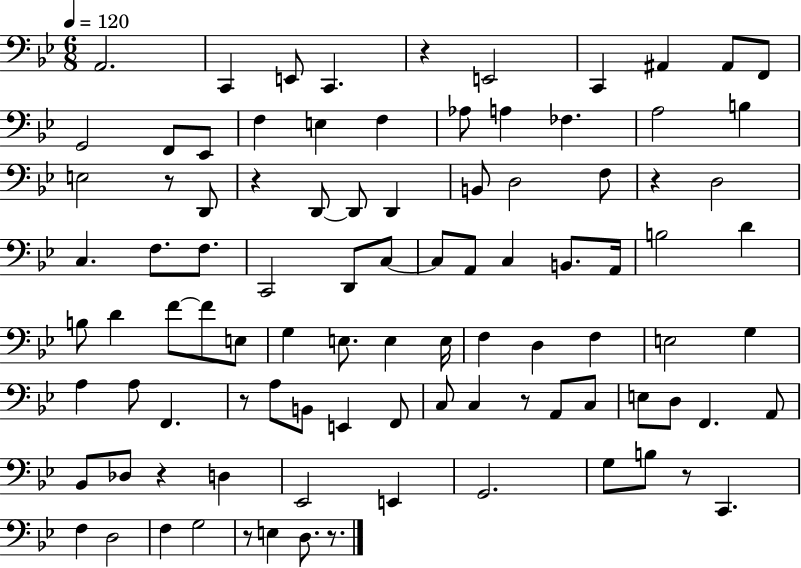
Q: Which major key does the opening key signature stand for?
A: Bb major